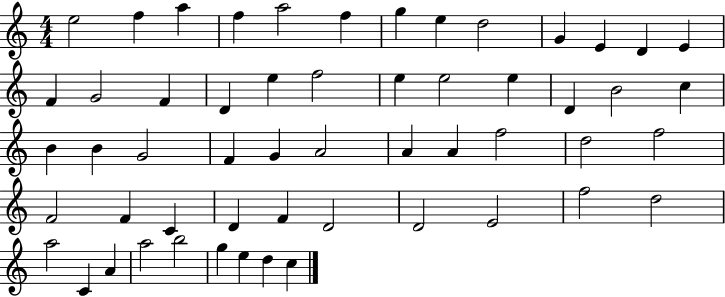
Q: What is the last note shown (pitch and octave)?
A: C5